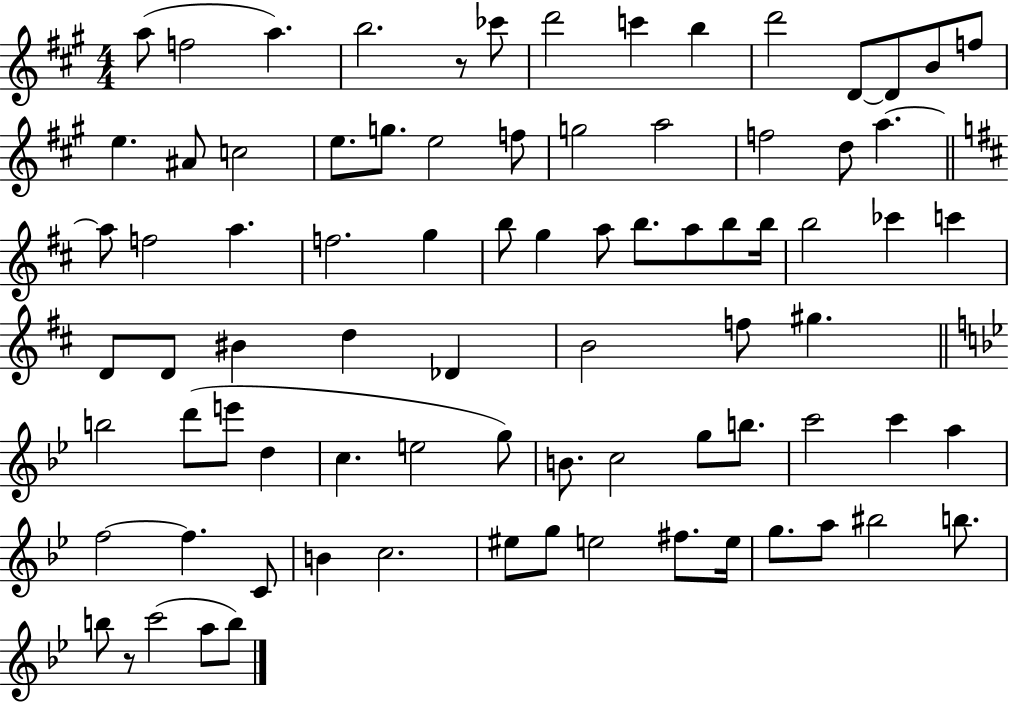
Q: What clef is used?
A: treble